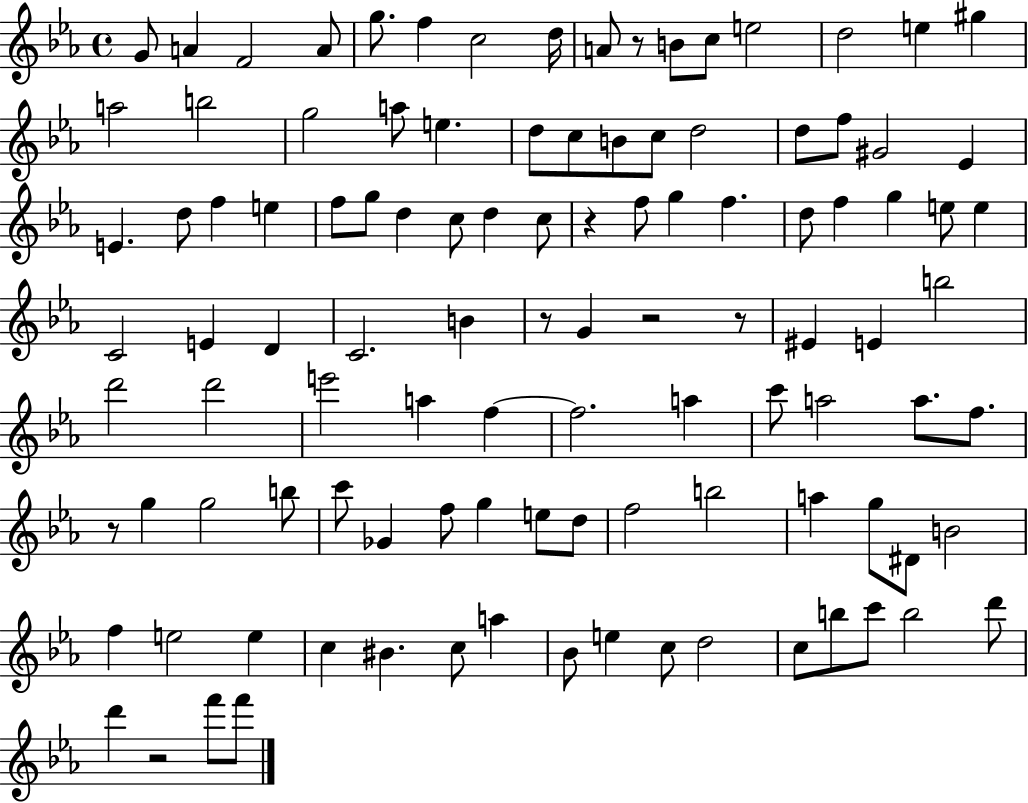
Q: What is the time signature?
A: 4/4